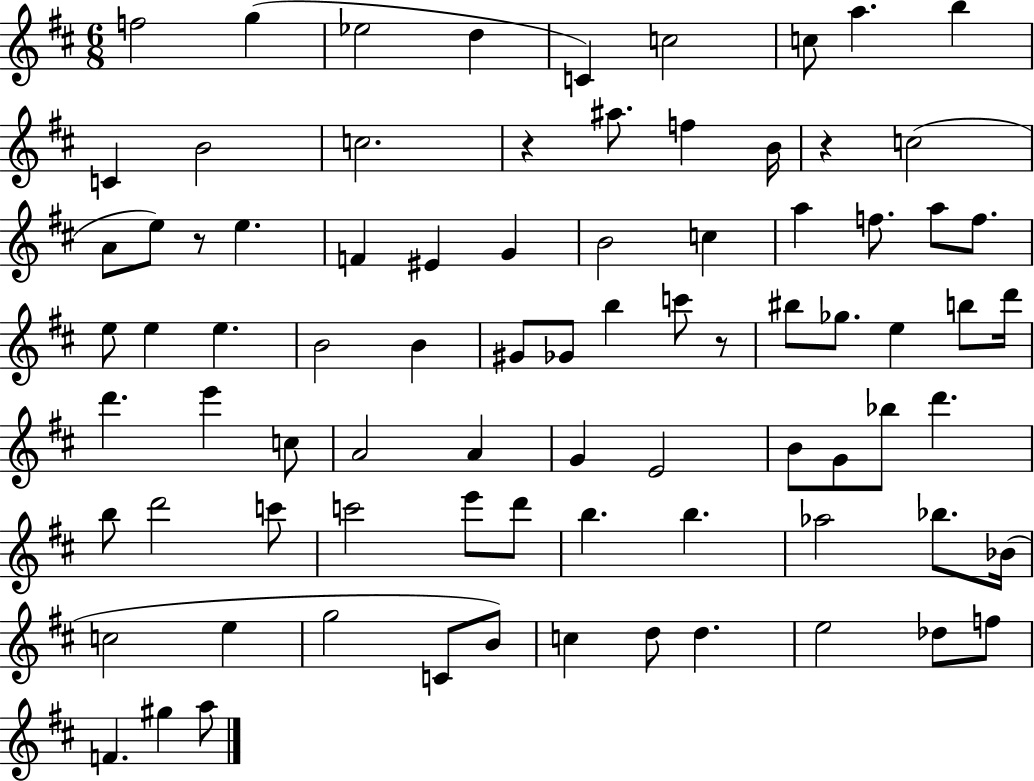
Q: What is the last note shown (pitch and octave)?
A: A5